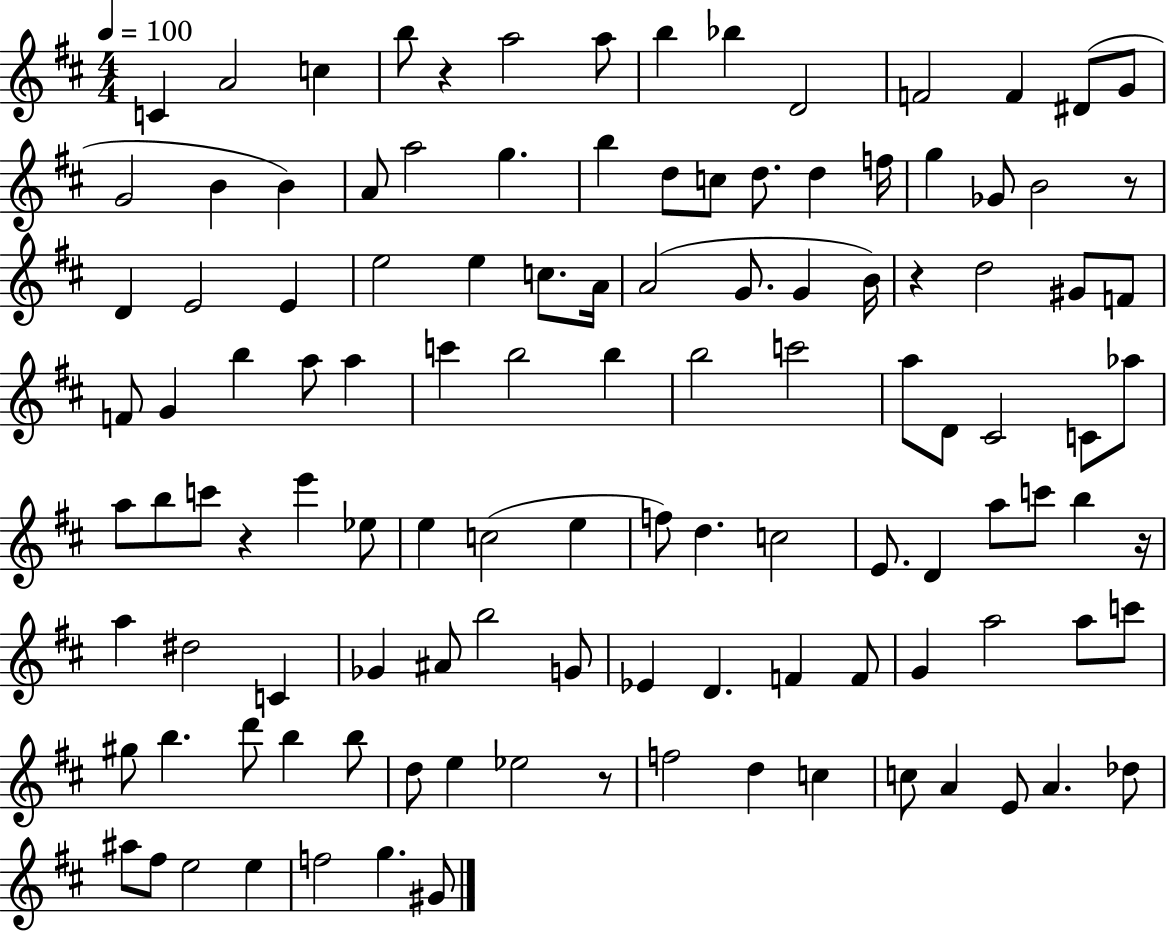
{
  \clef treble
  \numericTimeSignature
  \time 4/4
  \key d \major
  \tempo 4 = 100
  c'4 a'2 c''4 | b''8 r4 a''2 a''8 | b''4 bes''4 d'2 | f'2 f'4 dis'8( g'8 | \break g'2 b'4 b'4) | a'8 a''2 g''4. | b''4 d''8 c''8 d''8. d''4 f''16 | g''4 ges'8 b'2 r8 | \break d'4 e'2 e'4 | e''2 e''4 c''8. a'16 | a'2( g'8. g'4 b'16) | r4 d''2 gis'8 f'8 | \break f'8 g'4 b''4 a''8 a''4 | c'''4 b''2 b''4 | b''2 c'''2 | a''8 d'8 cis'2 c'8 aes''8 | \break a''8 b''8 c'''8 r4 e'''4 ees''8 | e''4 c''2( e''4 | f''8) d''4. c''2 | e'8. d'4 a''8 c'''8 b''4 r16 | \break a''4 dis''2 c'4 | ges'4 ais'8 b''2 g'8 | ees'4 d'4. f'4 f'8 | g'4 a''2 a''8 c'''8 | \break gis''8 b''4. d'''8 b''4 b''8 | d''8 e''4 ees''2 r8 | f''2 d''4 c''4 | c''8 a'4 e'8 a'4. des''8 | \break ais''8 fis''8 e''2 e''4 | f''2 g''4. gis'8 | \bar "|."
}